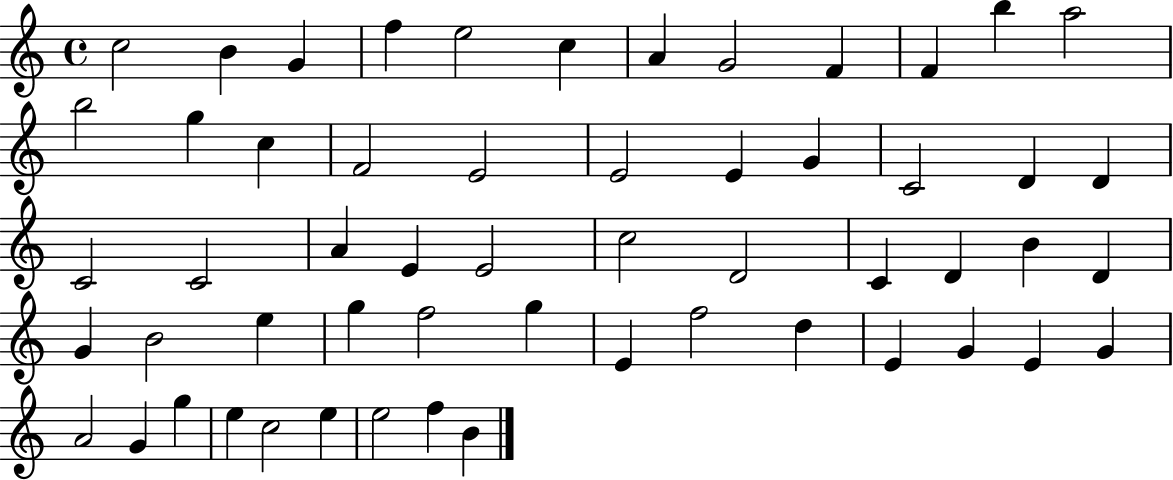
X:1
T:
M:C
L:1/8
K:C
c4 B2 G2 | f2 e4 c2 | A2 G4 F2 | F2 b2 a4 |
b4 g2 c2 | F4 E4 | E4 E2 G2 | C4 D2 D2 |
C4 C4 | A2 E2 E4 | c4 D4 | C2 D2 B2 D2 |
G2 B4 e2 | g2 f4 g2 | E2 f4 d2 | E2 G2 E2 G2 |
A4 G2 g2 | e2 c4 e2 | e4 f2 B2 |]